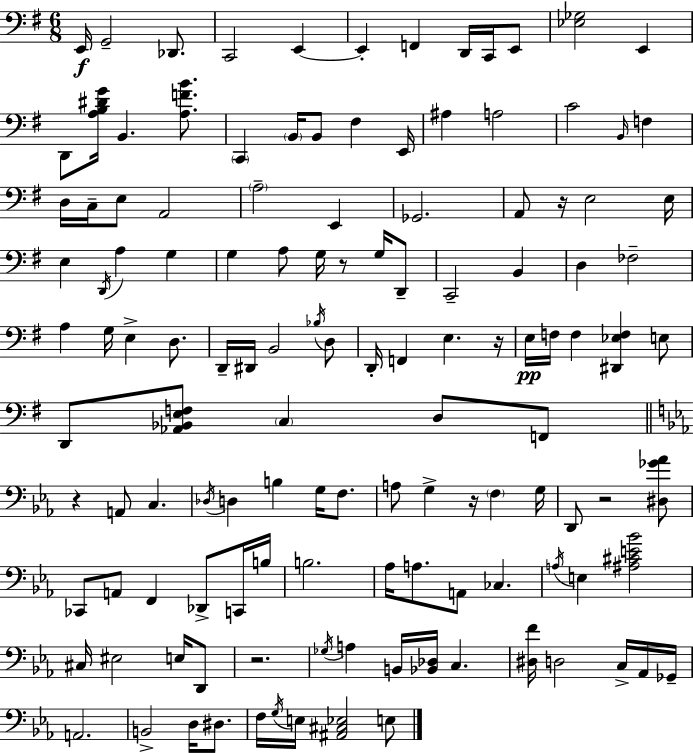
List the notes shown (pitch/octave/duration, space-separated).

E2/s G2/h Db2/e. C2/h E2/q E2/q F2/q D2/s C2/s E2/e [Eb3,Gb3]/h E2/q D2/e [A3,B3,D#4,G4]/s B2/q. [A3,F4,B4]/e. C2/q B2/s B2/e F#3/q E2/s A#3/q A3/h C4/h {B2/s} F3/q D3/s C3/s E3/e A2/h A3/h E2/q Gb2/h. A2/e R/s E3/h E3/s E3/q {D2/s} A3/q G3/q G3/q A3/e G3/s R/e G3/s D2/e C2/h B2/q D3/q Fb3/h A3/q G3/s E3/q D3/e. D2/s D#2/s B2/h {Bb3/s} D3/e D2/s F2/q E3/q. R/s E3/s F3/s F3/q [D#2,Eb3,F3]/q E3/e D2/e [Ab2,Bb2,E3,F3]/e C3/q D3/e F2/e R/q A2/e C3/q. {Db3/s} D3/q B3/q G3/s F3/e. A3/e G3/q R/s F3/q G3/s D2/e R/h [D#3,Gb4,Ab4]/e Cb2/e A2/e F2/q Db2/e C2/s B3/s B3/h. Ab3/s A3/e. A2/e Cb3/q. {A3/s} E3/q [A#3,C#4,E4,Bb4]/h C#3/s E#3/h E3/s D2/e R/h. {Gb3/s} A3/q B2/s [Bb2,Db3]/s C3/q. [D#3,F4]/s D3/h C3/s Ab2/s Gb2/s A2/h. B2/h D3/s D#3/e. F3/s {G3/s} E3/s [A#2,C#3,Eb3]/h E3/e